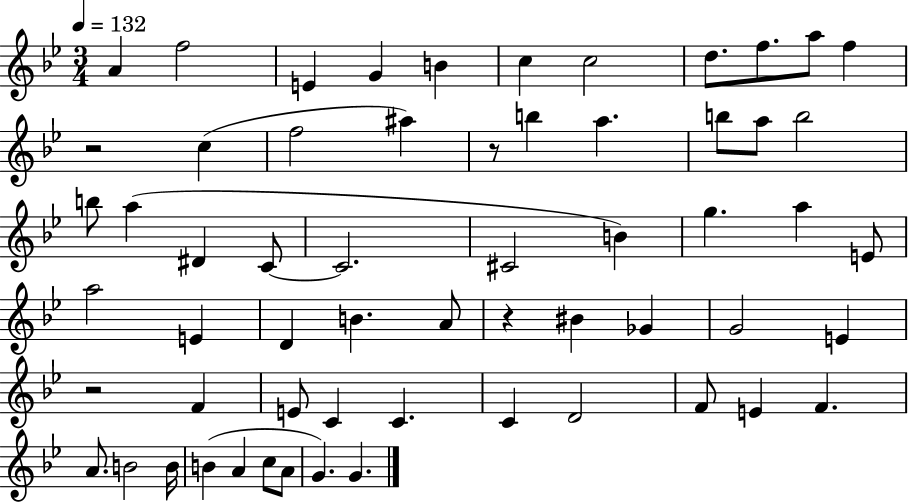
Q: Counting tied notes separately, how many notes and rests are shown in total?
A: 60